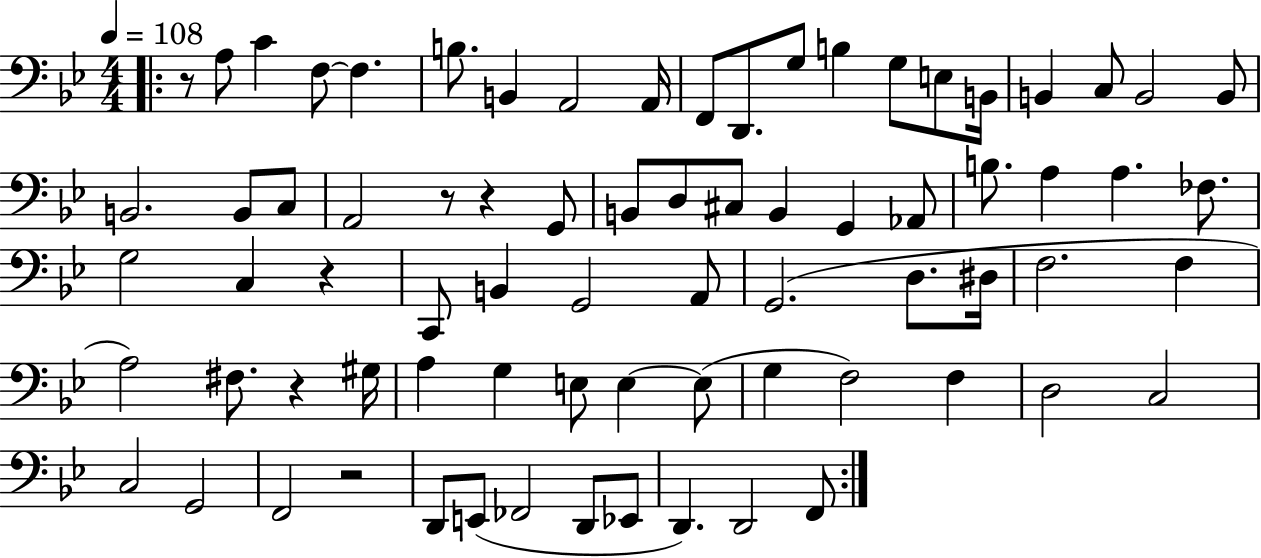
R/e A3/e C4/q F3/e F3/q. B3/e. B2/q A2/h A2/s F2/e D2/e. G3/e B3/q G3/e E3/e B2/s B2/q C3/e B2/h B2/e B2/h. B2/e C3/e A2/h R/e R/q G2/e B2/e D3/e C#3/e B2/q G2/q Ab2/e B3/e. A3/q A3/q. Fb3/e. G3/h C3/q R/q C2/e B2/q G2/h A2/e G2/h. D3/e. D#3/s F3/h. F3/q A3/h F#3/e. R/q G#3/s A3/q G3/q E3/e E3/q E3/e G3/q F3/h F3/q D3/h C3/h C3/h G2/h F2/h R/h D2/e E2/e Fb2/h D2/e Eb2/e D2/q. D2/h F2/e